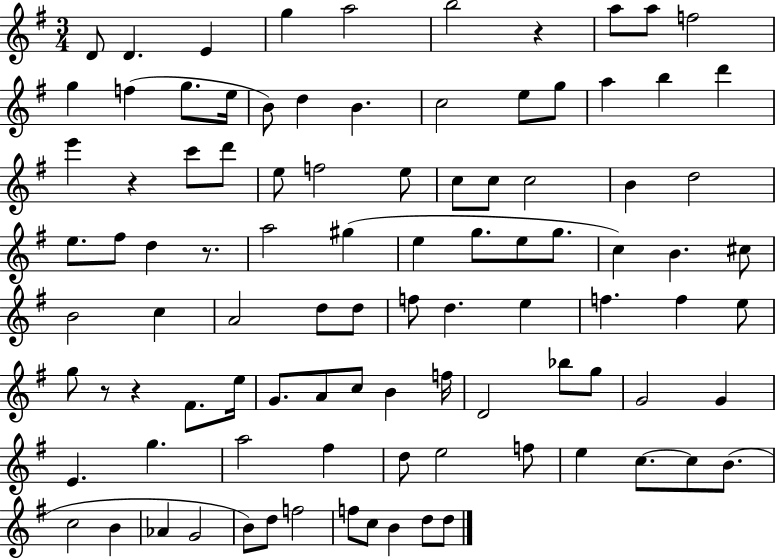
X:1
T:
M:3/4
L:1/8
K:G
D D3 E2 | g2 a4 | b4 z2 | a a =f4 |
g2 (=f2 g3/2 e/2 | B) d2 B3 | c4 e g | a2 b2 d'2 |
e'2 z2 c' d' | e =f4 e | c c c4 | B2 d4 |
e3/2 f d2 z3/2 | a4 (^g2 | e2 g3/2 e g3/2 | c2) B3 ^c |
B4 c2 | A4 d d | =f d3 e2 | =f3 =f2 e |
g z z2 F3/2 e/2 | G3/2 A c B2 =f/2 | D4 _b g | G4 G2 |
E3 g3 | a4 f2 | d e4 =f | e2 c3/2- c (B3/2 |
c4 B2 | _A2 G4 | B) d =f4 | =f c B2 d d |]